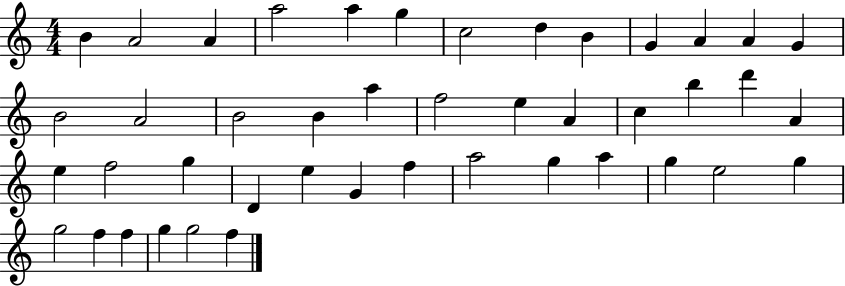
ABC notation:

X:1
T:
M:4/4
L:1/8
K:C
B2 A4 A2 | a4 a2 g2 | c4 d2 B2 | G2 A2 A2 G2 |
B4 A4 | B4 B2 a2 | f4 e2 A2 | c2 b2 d'2 A2 |
e2 f4 g2 | D2 e2 G2 f2 | a4 g2 a2 | g2 e4 g2 |
g4 f2 f2 | g2 g4 f2 |]